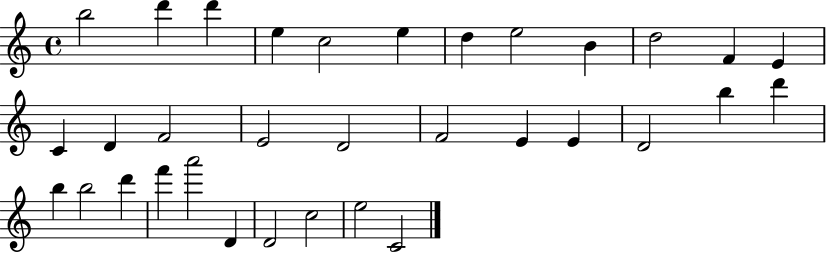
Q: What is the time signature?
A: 4/4